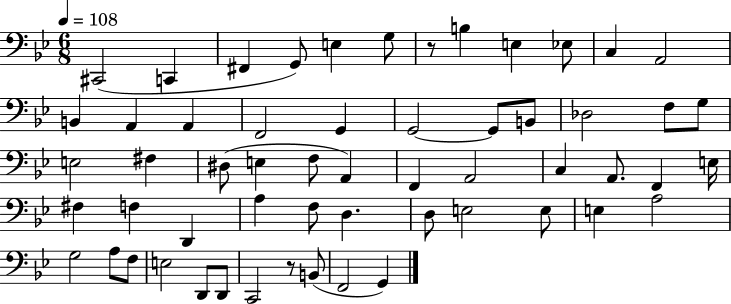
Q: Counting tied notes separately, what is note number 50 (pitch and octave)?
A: D2